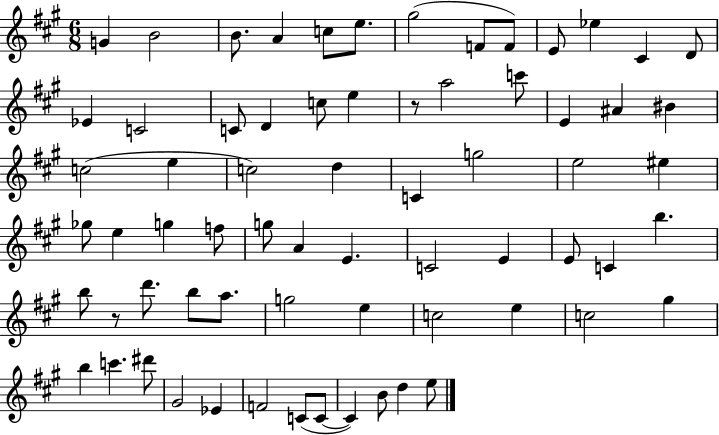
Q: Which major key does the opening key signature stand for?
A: A major